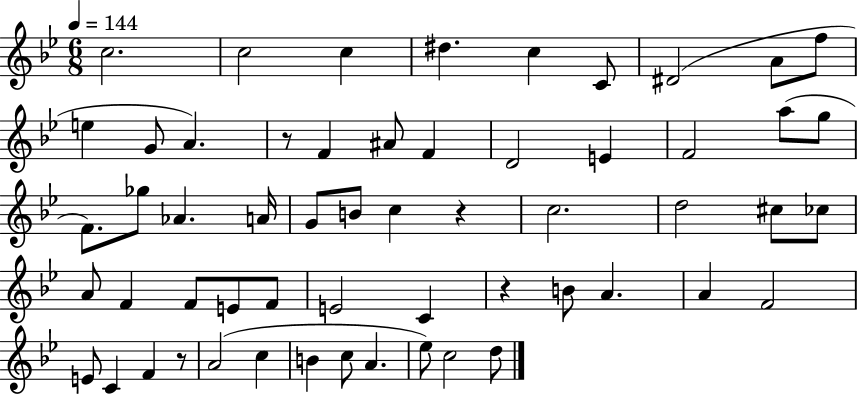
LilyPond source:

{
  \clef treble
  \numericTimeSignature
  \time 6/8
  \key bes \major
  \tempo 4 = 144
  c''2. | c''2 c''4 | dis''4. c''4 c'8 | dis'2( a'8 f''8 | \break e''4 g'8 a'4.) | r8 f'4 ais'8 f'4 | d'2 e'4 | f'2 a''8( g''8 | \break f'8.) ges''8 aes'4. a'16 | g'8 b'8 c''4 r4 | c''2. | d''2 cis''8 ces''8 | \break a'8 f'4 f'8 e'8 f'8 | e'2 c'4 | r4 b'8 a'4. | a'4 f'2 | \break e'8 c'4 f'4 r8 | a'2( c''4 | b'4 c''8 a'4. | ees''8) c''2 d''8 | \break \bar "|."
}